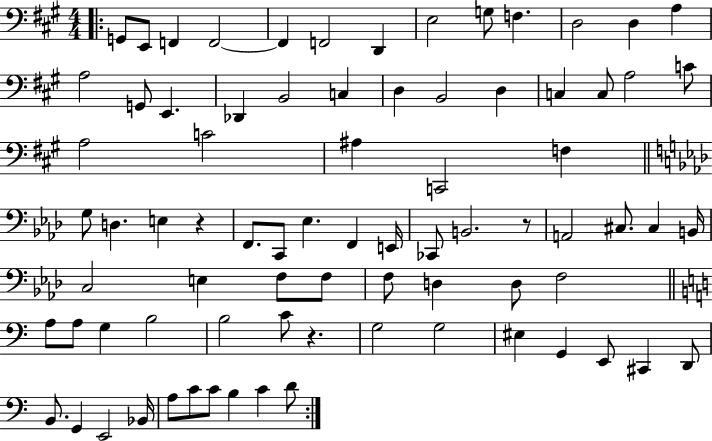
X:1
T:
M:4/4
L:1/8
K:A clef=bass
|: =G,, E,, =F,,2 =F,,4- | =F,,2 =F,,4 D,,2 | E,4 =G, =F,3 | D,4 D,2 A,2 |
A,4 =G,, E,,3 | _D,,2 B,,4 =C,2 | D,2 B,,4 D,2 | =C,2 =C, A,4 =C |
A,4 =C4 | ^A,2 =C,,4 =F,2 ||
K:Ab clef=bass
G, =D,3 =E,2 z2 | F,,3/2 C,, E,3 F,,2 =E,,/2 | _C,, =B,,6 z | =A,,4 ^C,3/2 ^C,2 =B,,/2 |
C,4 =E,2 F, F, | F, =D,2 =D, F,4 ||
K:C clef=bass
A, A, G,2 B,4 | B,4 C z3 | G,4 G,4 | ^E,2 G,,2 =E,, ^C,,2 D,, |
B,,3/2 G,,2 E,,4 _B,,/2 | A, C C B,2 C2 D :|